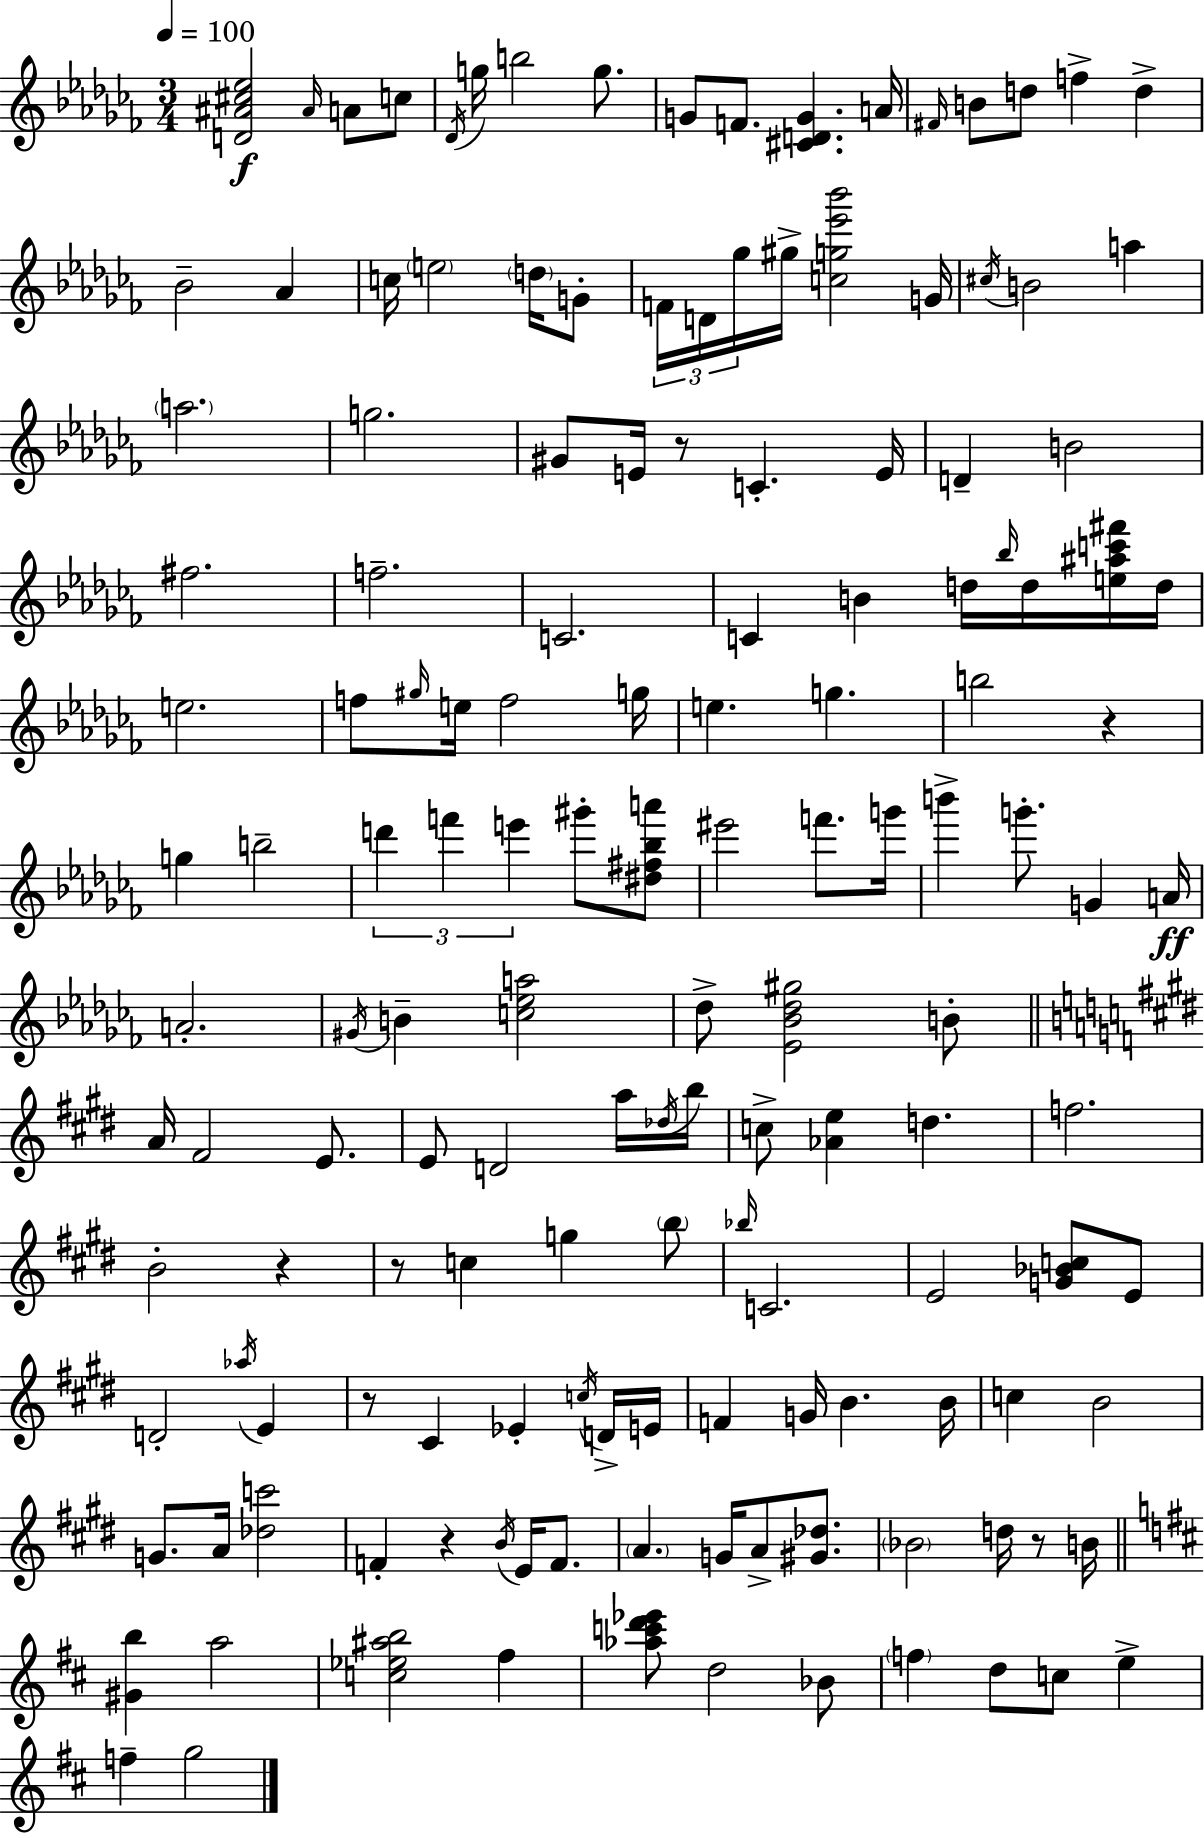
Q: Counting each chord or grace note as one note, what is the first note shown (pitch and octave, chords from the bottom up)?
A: [D4,A#4,C#5,Eb5]